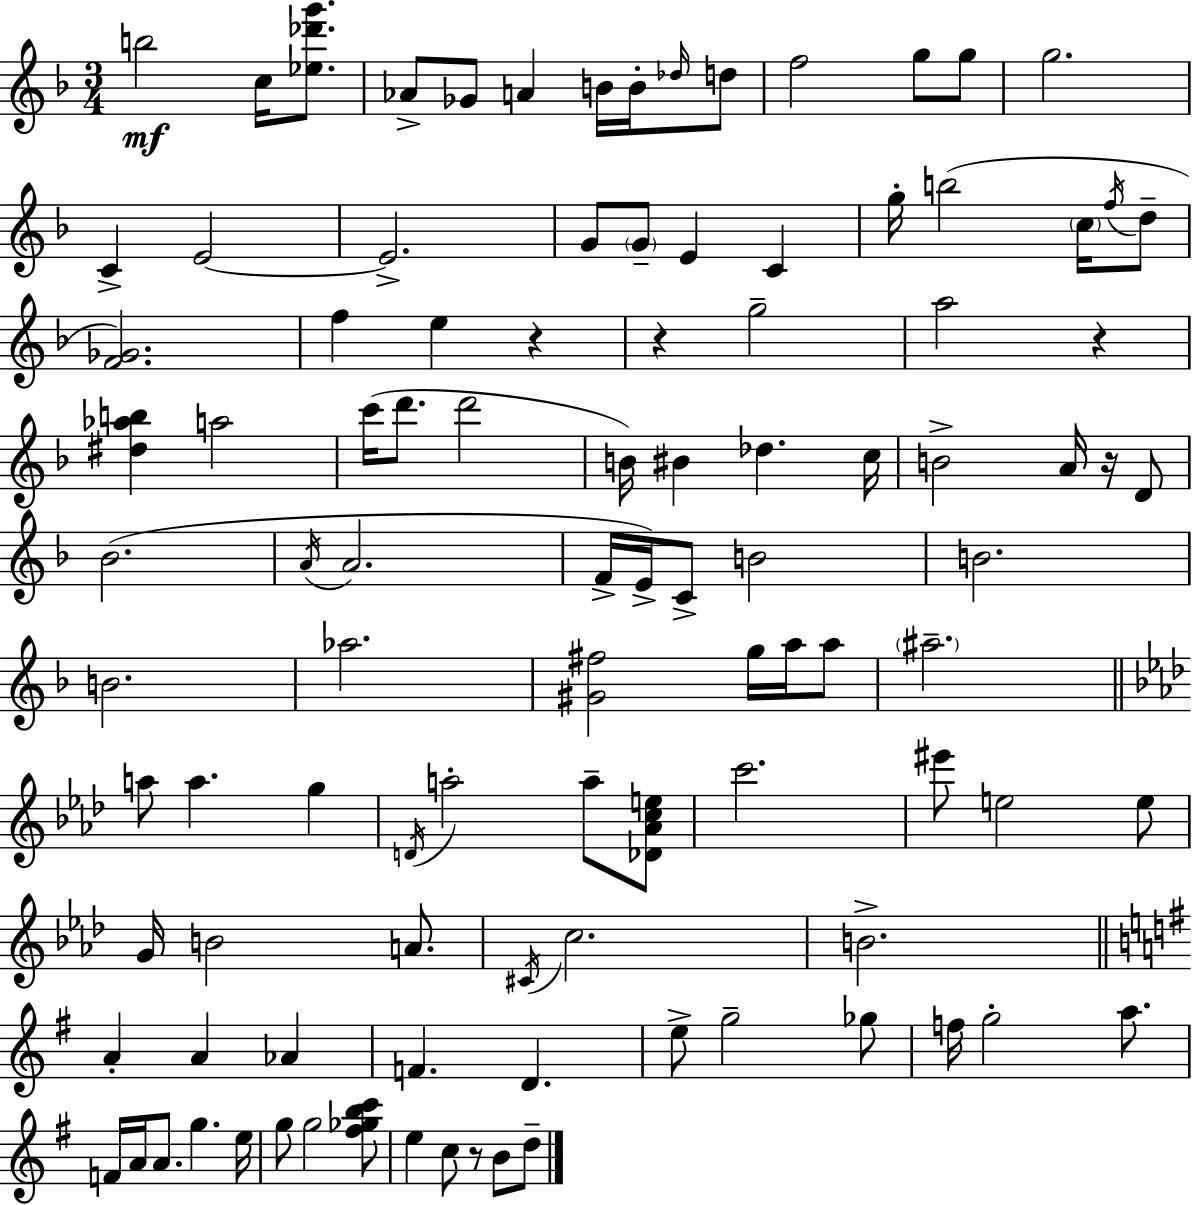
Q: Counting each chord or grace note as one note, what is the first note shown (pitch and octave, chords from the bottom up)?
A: B5